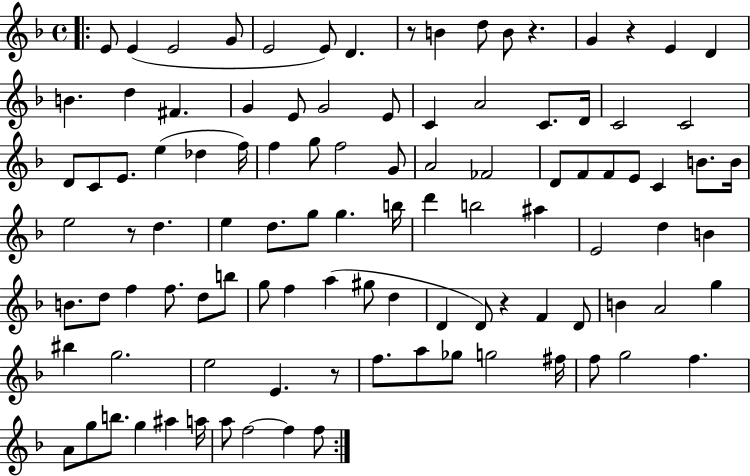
{
  \clef treble
  \time 4/4
  \defaultTimeSignature
  \key f \major
  \repeat volta 2 { \bar ".|:" e'8 e'4( e'2 g'8 | e'2 e'8) d'4. | r8 b'4 d''8 b'8 r4. | g'4 r4 e'4 d'4 | \break b'4. d''4 fis'4. | g'4 e'8 g'2 e'8 | c'4 a'2 c'8. d'16 | c'2 c'2 | \break d'8 c'8 e'8. e''4( des''4 f''16) | f''4 g''8 f''2 g'8 | a'2 fes'2 | d'8 f'8 f'8 e'8 c'4 b'8. b'16 | \break e''2 r8 d''4. | e''4 d''8. g''8 g''4. b''16 | d'''4 b''2 ais''4 | e'2 d''4 b'4 | \break b'8. d''8 f''4 f''8. d''8 b''8 | g''8 f''4 a''4( gis''8 d''4 | d'4 d'8) r4 f'4 d'8 | b'4 a'2 g''4 | \break bis''4 g''2. | e''2 e'4. r8 | f''8. a''8 ges''8 g''2 fis''16 | f''8 g''2 f''4. | \break a'8 g''8 b''8. g''4 ais''4 a''16 | a''8 f''2~ f''4 f''8 | }
}